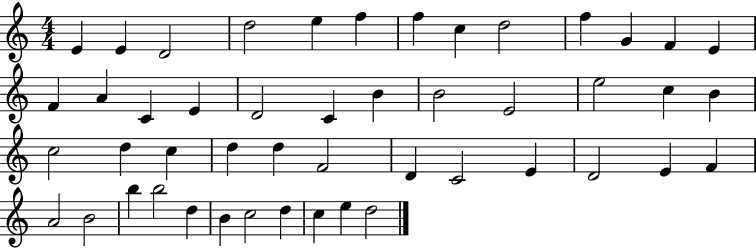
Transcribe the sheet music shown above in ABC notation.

X:1
T:
M:4/4
L:1/8
K:C
E2 E2 D4 | d4 e2 f2 | f2 c2 d4 | f2 G2 F2 E2 |
F2 A2 C2 E2 | D4 C2 B2 | B4 E4 | e4 c2 B2 |
c4 d2 c2 | d2 d2 F4 | D2 C4 E2 | D4 E2 F2 |
A4 B4 | b2 b4 d2 | B2 c4 d2 | c2 e2 d4 |]